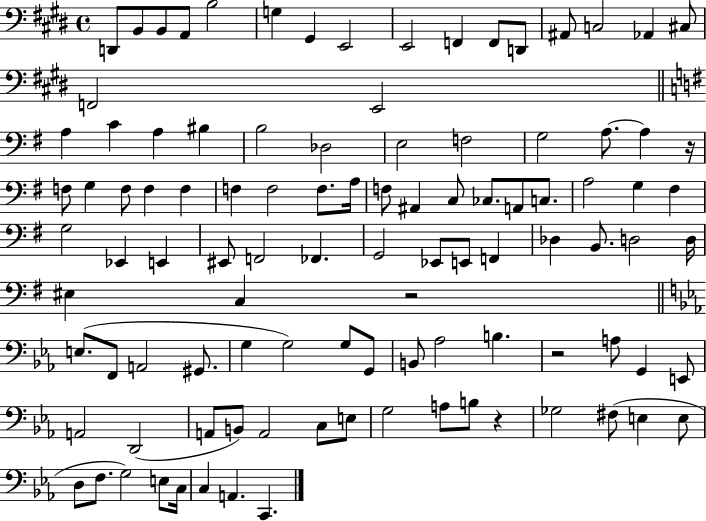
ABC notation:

X:1
T:
M:C
L:1/8
K:E clef=bass
=D,, B,, B,, A,, B,4 | =G,2 ^G,,2 E,,4 | E,,4 =F,,2 =F,, =D,, | ^A,, =C,4 _A,,2 ^C, |
=F,,4 E,,4 ||
K:G clef=bass
A,2 C2 A,2 ^B,2 | B,4 _D,4 | E,4 =F,4 | G,4 A,3/2- A,2 z/2 |
=F, G,2 =F, =F,2 =F,2 | =F,2 =F,4 =F,3/2 A,/2 | =F, ^A,,2 C, _C,3/2 =A,, =C,3/2 | A,4 G,2 F,2 |
G,4 _E,,2 =E,,2 | ^E,, =F,,4 _F,,3 | G,,4 _E,, =E,, =F,,2 | _D,2 B,,3/2 =D,4 =D,/2 |
^E,2 C,2 z4 ||
K:Eb clef=bass
(=E,3/2 F,, =A,,4 ^G,,3/2 | G,2 G,4) G, G,, | =B,, A,4 =B,3 | z4 =A, G,,2 =E,, |
=A,,4 (D,,4 | =A,, =B,,) =A,,4 C, =E, | G,4 =A, =B, z2 | _G,4 (^F, =E,2 =E, |
D, F,3/2 G,4) =E, C,/2 | C,2 =A,,3 C,,3 |]